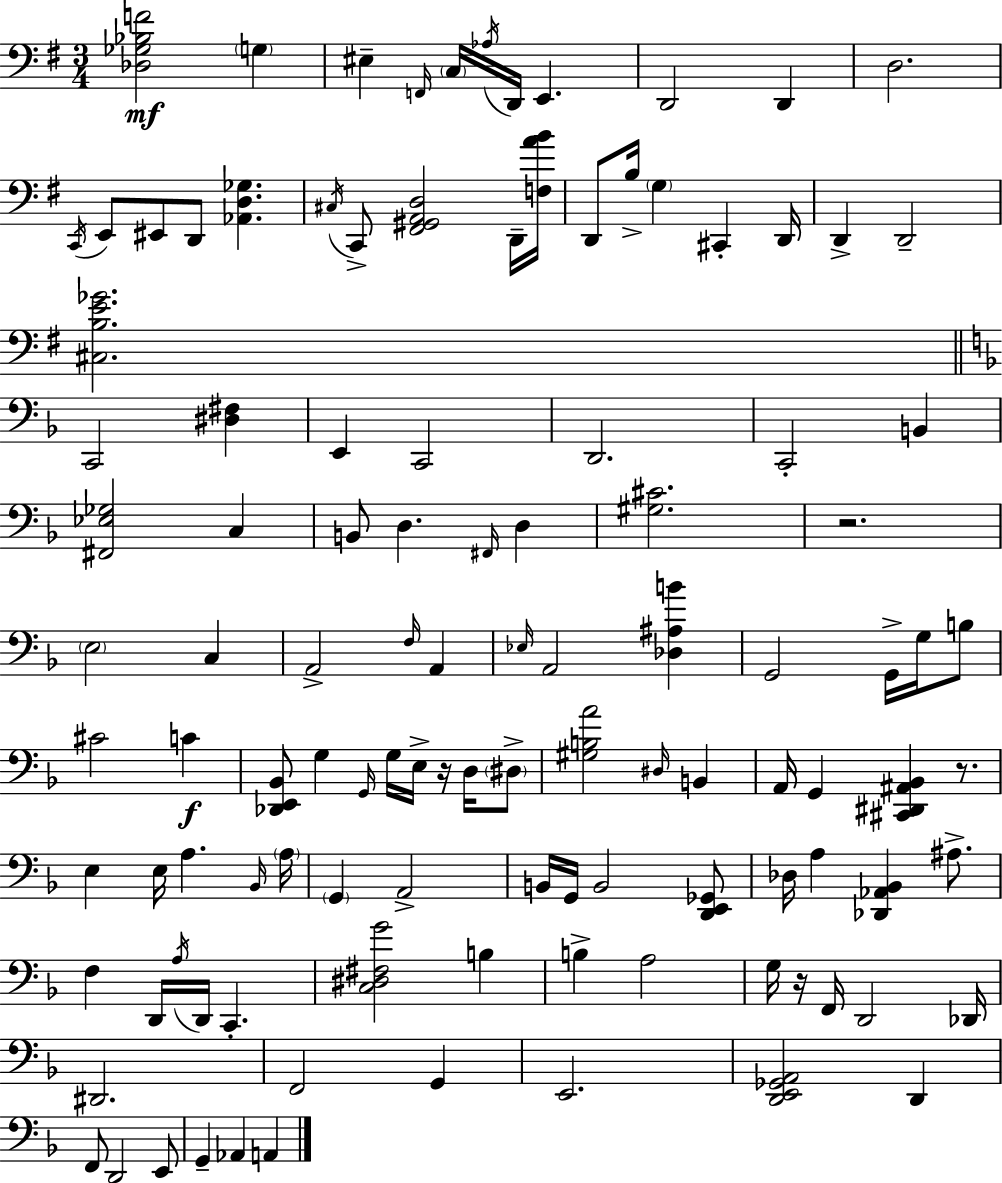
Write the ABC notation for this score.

X:1
T:
M:3/4
L:1/8
K:G clef=bass
!mf![_D,_G,_B,=F]4 =G,2 | !tenuto!^E,2 {=F,,/2} C,/2 {/_A,/2} D,,/2 =E,,3 | D,,4 D,,2 | D,6 |
{/C,,/2} E,, ^E,, D,, [_A,,D,_G,]3 | {/^C,/2} !accent!=C,, [F,,^G,,A,,D,]4 !tenuto!D,,/2 [=F,AB]/2 | D,, !accent!B,/2 G,2 .^C,,2 D,,/2 | !accent!D,,2 !tenuto!D,,4 |
[^C,B,E_G]6 ||
K:F clef=bass
C,,4 [^D,^F,]2 | E,,2 C,,4 | D,,6 | .C,,4 =B,,2 |
[^F,,_E,_G,]4 C,2 | =B,, D,3 {^F,,/2} D,2 | [^G,^C]6 | z6 |
E,4 C,2 | !accent!A,,4 {F,/2} A,,2 | {_E,/2} A,,4 [_D,^A,=B]2 | G,,4 !accent!G,,/2 G,/2 =B, |
^C4 !f!=C2 | [_D,,E,,B,,] G,2 {G,,/2} G,/2 !accent!E,/2 z/2 =D,/2 !accent!^D, | [^G,=B,A]4 {^D,/2} =B,,2 | A,,/2 G,,2 [^C,,^D,,^A,,B,,]2 z3/2 |
E,2 E,/2 A,3 {B,,/2} A,/2 | G,,2 !accent!A,,4 | =B,,/2 G,,/2 =B,,4 [D,,E,,_G,,] | _D,/2 A,2 [_D,,_A,,B,,]2 !accent!^A,3/2 |
F,2 D,,/2 {/A,/2} D,,/2 .C,,3 | [C,^D,^F,G]4 =B,2 | !accent!=B,2 A,4 | G,/2 z/2 F,,/2 D,,4 _D,,/2 |
^D,,6 | F,,4 G,,2 | E,,6 | [D,,E,,_G,,A,,]4 D,,2 |
F,, D,,4 E,, | !tenuto!G,,2 _A,,2 =A,,2 |]